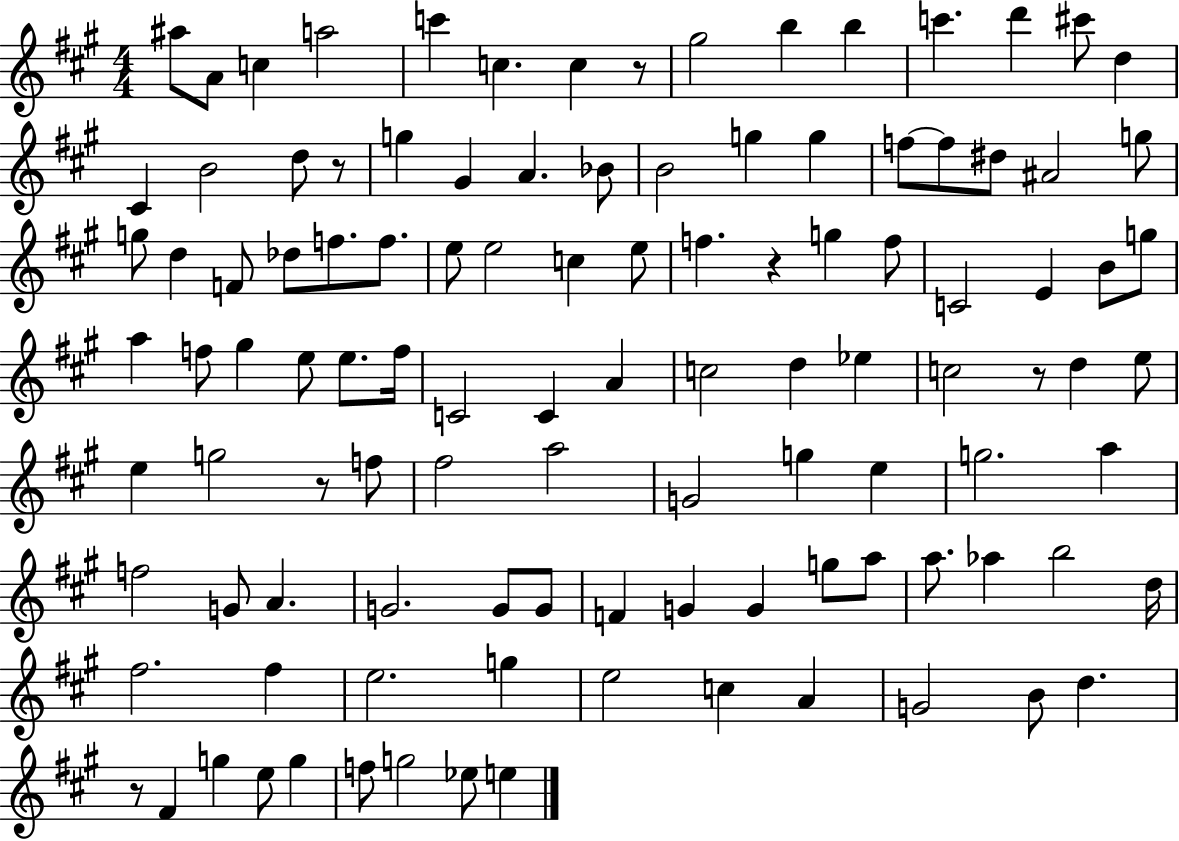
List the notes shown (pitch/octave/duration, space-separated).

A#5/e A4/e C5/q A5/h C6/q C5/q. C5/q R/e G#5/h B5/q B5/q C6/q. D6/q C#6/e D5/q C#4/q B4/h D5/e R/e G5/q G#4/q A4/q. Bb4/e B4/h G5/q G5/q F5/e F5/e D#5/e A#4/h G5/e G5/e D5/q F4/e Db5/e F5/e. F5/e. E5/e E5/h C5/q E5/e F5/q. R/q G5/q F5/e C4/h E4/q B4/e G5/e A5/q F5/e G#5/q E5/e E5/e. F5/s C4/h C4/q A4/q C5/h D5/q Eb5/q C5/h R/e D5/q E5/e E5/q G5/h R/e F5/e F#5/h A5/h G4/h G5/q E5/q G5/h. A5/q F5/h G4/e A4/q. G4/h. G4/e G4/e F4/q G4/q G4/q G5/e A5/e A5/e. Ab5/q B5/h D5/s F#5/h. F#5/q E5/h. G5/q E5/h C5/q A4/q G4/h B4/e D5/q. R/e F#4/q G5/q E5/e G5/q F5/e G5/h Eb5/e E5/q